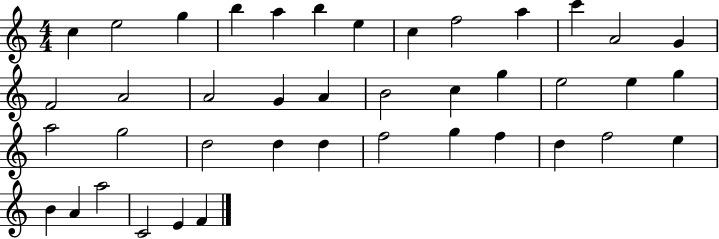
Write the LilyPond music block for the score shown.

{
  \clef treble
  \numericTimeSignature
  \time 4/4
  \key c \major
  c''4 e''2 g''4 | b''4 a''4 b''4 e''4 | c''4 f''2 a''4 | c'''4 a'2 g'4 | \break f'2 a'2 | a'2 g'4 a'4 | b'2 c''4 g''4 | e''2 e''4 g''4 | \break a''2 g''2 | d''2 d''4 d''4 | f''2 g''4 f''4 | d''4 f''2 e''4 | \break b'4 a'4 a''2 | c'2 e'4 f'4 | \bar "|."
}